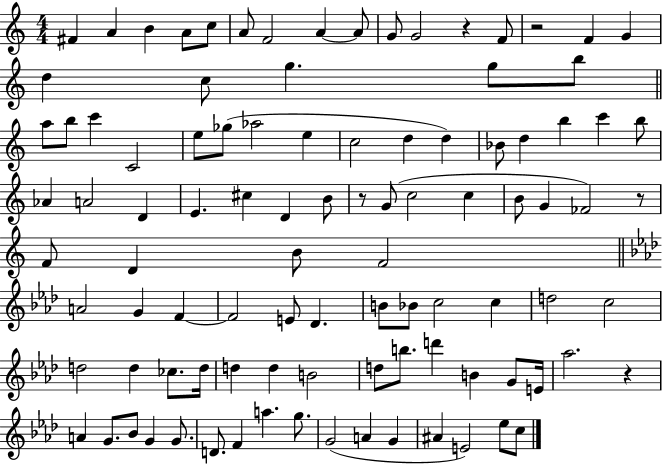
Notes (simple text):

F#4/q A4/q B4/q A4/e C5/e A4/e F4/h A4/q A4/e G4/e G4/h R/q F4/e R/h F4/q G4/q D5/q C5/e G5/q. G5/e B5/e A5/e B5/e C6/q C4/h E5/e Gb5/e Ab5/h E5/q C5/h D5/q D5/q Bb4/e D5/q B5/q C6/q B5/e Ab4/q A4/h D4/q E4/q. C#5/q D4/q B4/e R/e G4/e C5/h C5/q B4/e G4/q Fb4/h R/e F4/e D4/q B4/e F4/h A4/h G4/q F4/q F4/h E4/e Db4/q. B4/e Bb4/e C5/h C5/q D5/h C5/h D5/h D5/q Cb5/e. D5/s D5/q D5/q B4/h D5/e B5/e. D6/q B4/q G4/e E4/s Ab5/h. R/q A4/q G4/e. Bb4/e G4/q G4/e. D4/e. F4/q A5/q. G5/e. G4/h A4/q G4/q A#4/q E4/h Eb5/e C5/e